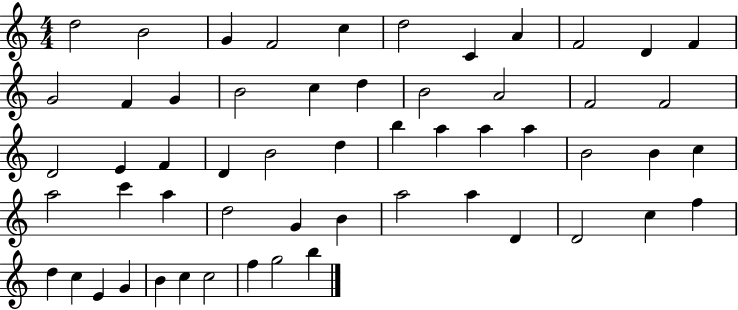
{
  \clef treble
  \numericTimeSignature
  \time 4/4
  \key c \major
  d''2 b'2 | g'4 f'2 c''4 | d''2 c'4 a'4 | f'2 d'4 f'4 | \break g'2 f'4 g'4 | b'2 c''4 d''4 | b'2 a'2 | f'2 f'2 | \break d'2 e'4 f'4 | d'4 b'2 d''4 | b''4 a''4 a''4 a''4 | b'2 b'4 c''4 | \break a''2 c'''4 a''4 | d''2 g'4 b'4 | a''2 a''4 d'4 | d'2 c''4 f''4 | \break d''4 c''4 e'4 g'4 | b'4 c''4 c''2 | f''4 g''2 b''4 | \bar "|."
}